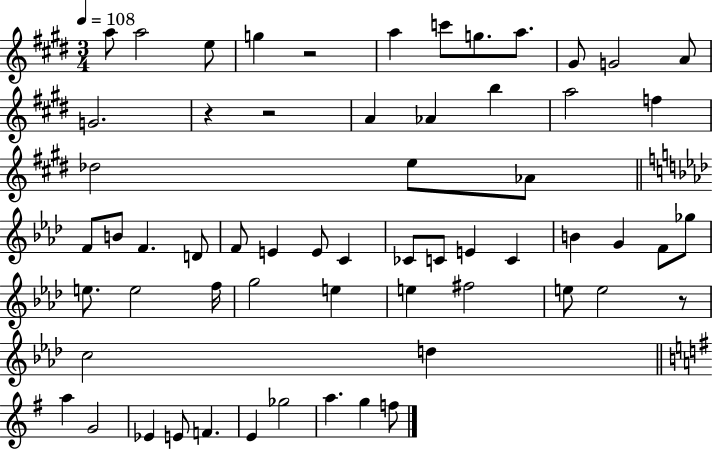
X:1
T:
M:3/4
L:1/8
Q:1/4=108
K:E
a a4 e | =g2 z4 | a2 =c' =g3/2 a3/2 | G =G4 A |
=G6 | z2 z4 | A2 _A2 b2 | a4 =f2 |
_d4 e _A ||
K:Fm
F =B F3 =D | F =E2 =E C2 | _C =C =E2 =C2 | =B2 G2 F _g |
=e3/2 =e4 f/2 | g4 =e2 | =e2 ^f4 | =e =e4 z |
c4 =d2 ||
K:Em
a2 G4 | _E2 =E =F3 | E2 _g4 | a3 g2 =f |]